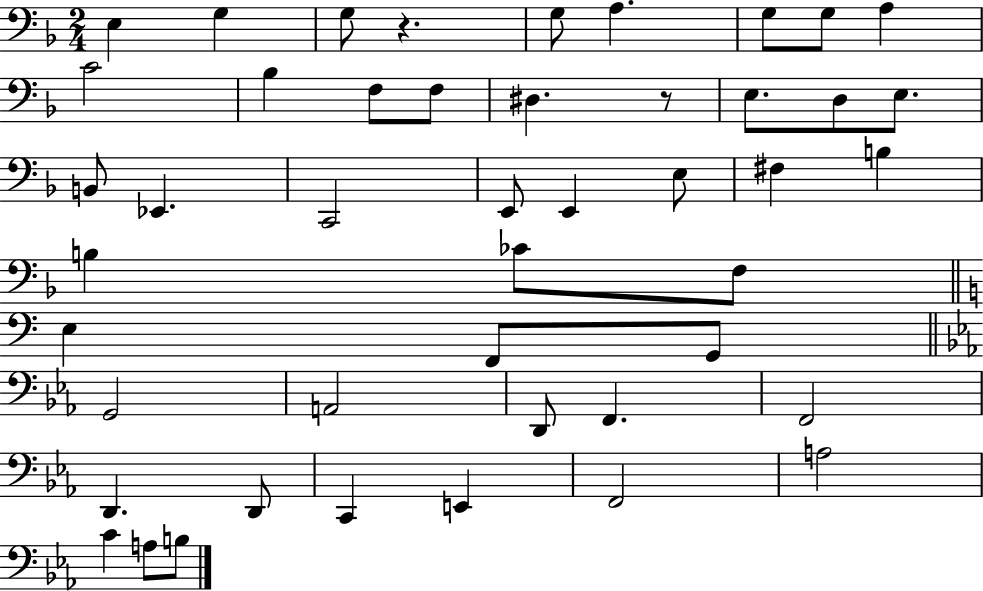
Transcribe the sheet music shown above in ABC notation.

X:1
T:
M:2/4
L:1/8
K:F clef=bass
E,2 G,2 | G, z3 | G, A,3 | G, G, A,2 |
C4 | B,2 F, F, | ^D,3 z | E,3/2 D, E,3/2 |
=B,, _E,,3 | C,,4 | E,, E,,2 E, | ^F,2 =B,2 |
=B,2 _C F, ||
K:Am clef=bass
E,2 F,, G,, ||
K:Cm clef=bass
G,,4 | =A,,4 | D,, F,,3 | F,,4 |
D,,3 D,, | C,,2 =E,,2 | F,,4 | =A,4 |
C2 =A, =B, |]